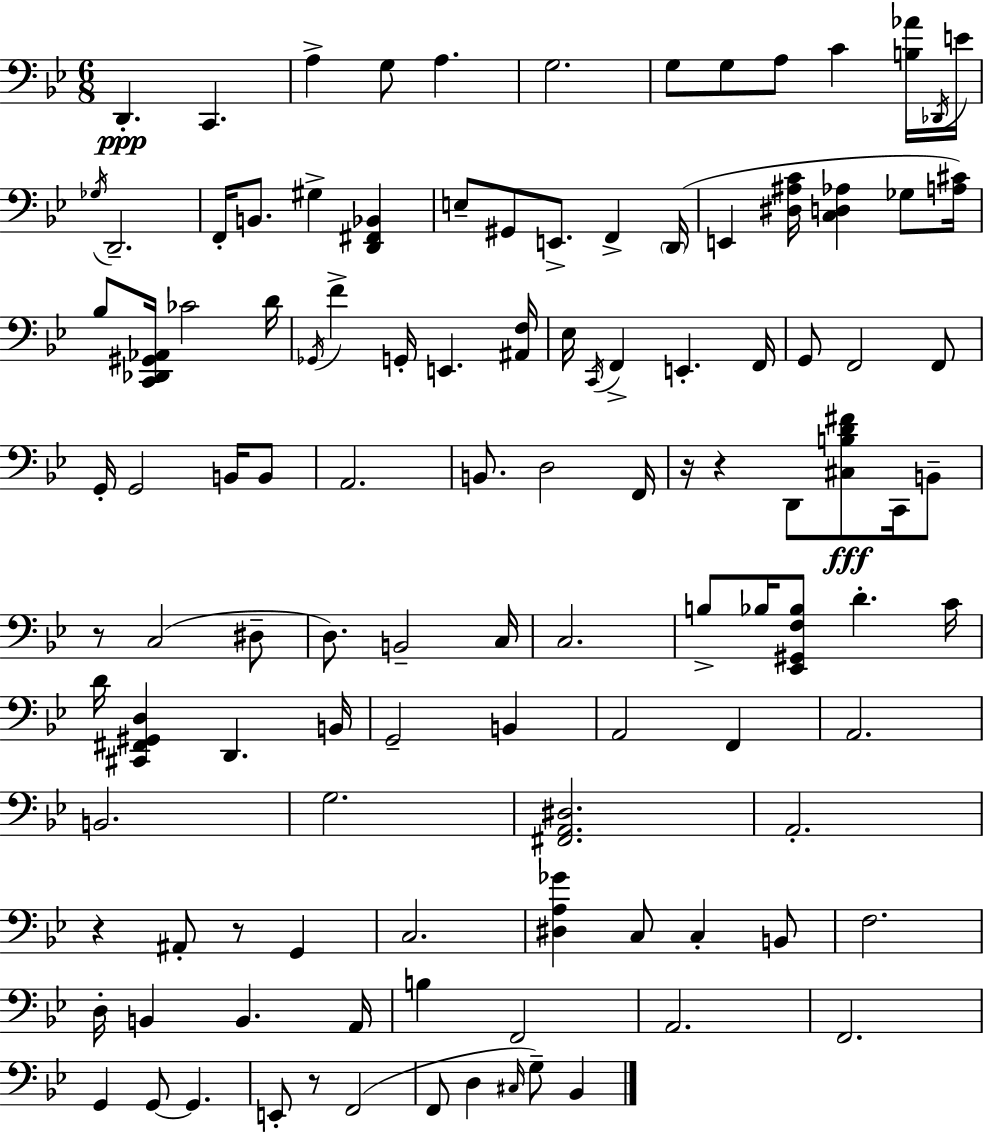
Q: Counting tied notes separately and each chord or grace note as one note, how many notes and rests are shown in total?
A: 114